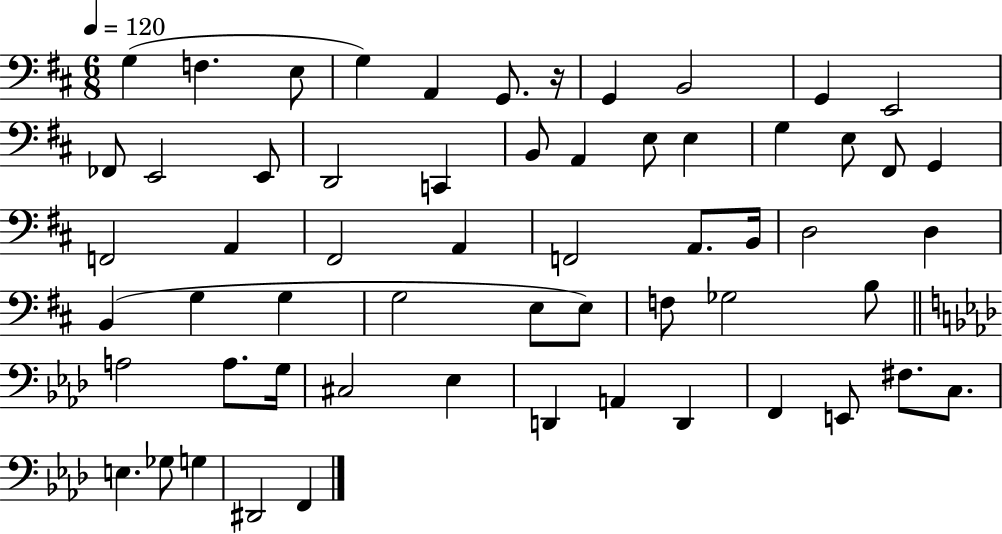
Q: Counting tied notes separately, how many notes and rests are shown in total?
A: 59